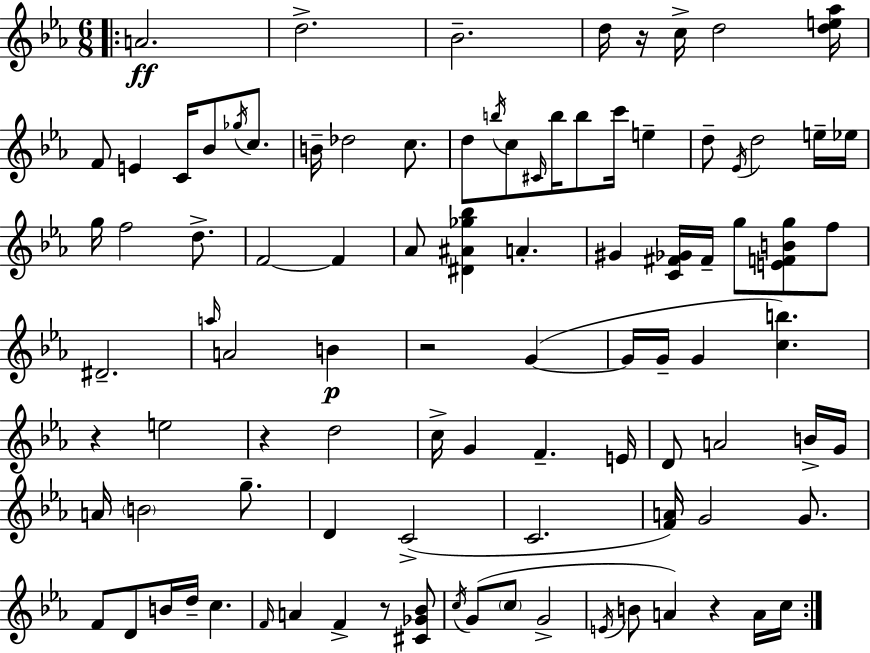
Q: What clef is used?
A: treble